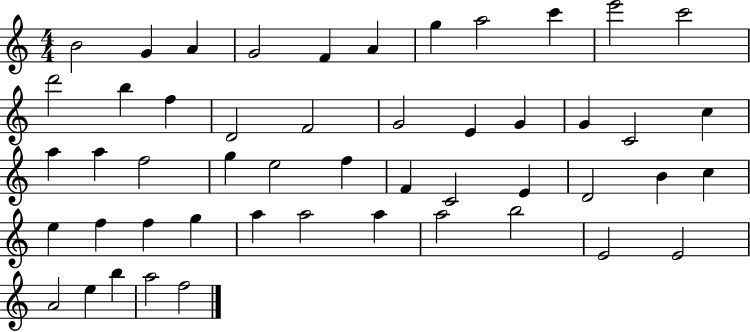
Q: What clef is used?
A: treble